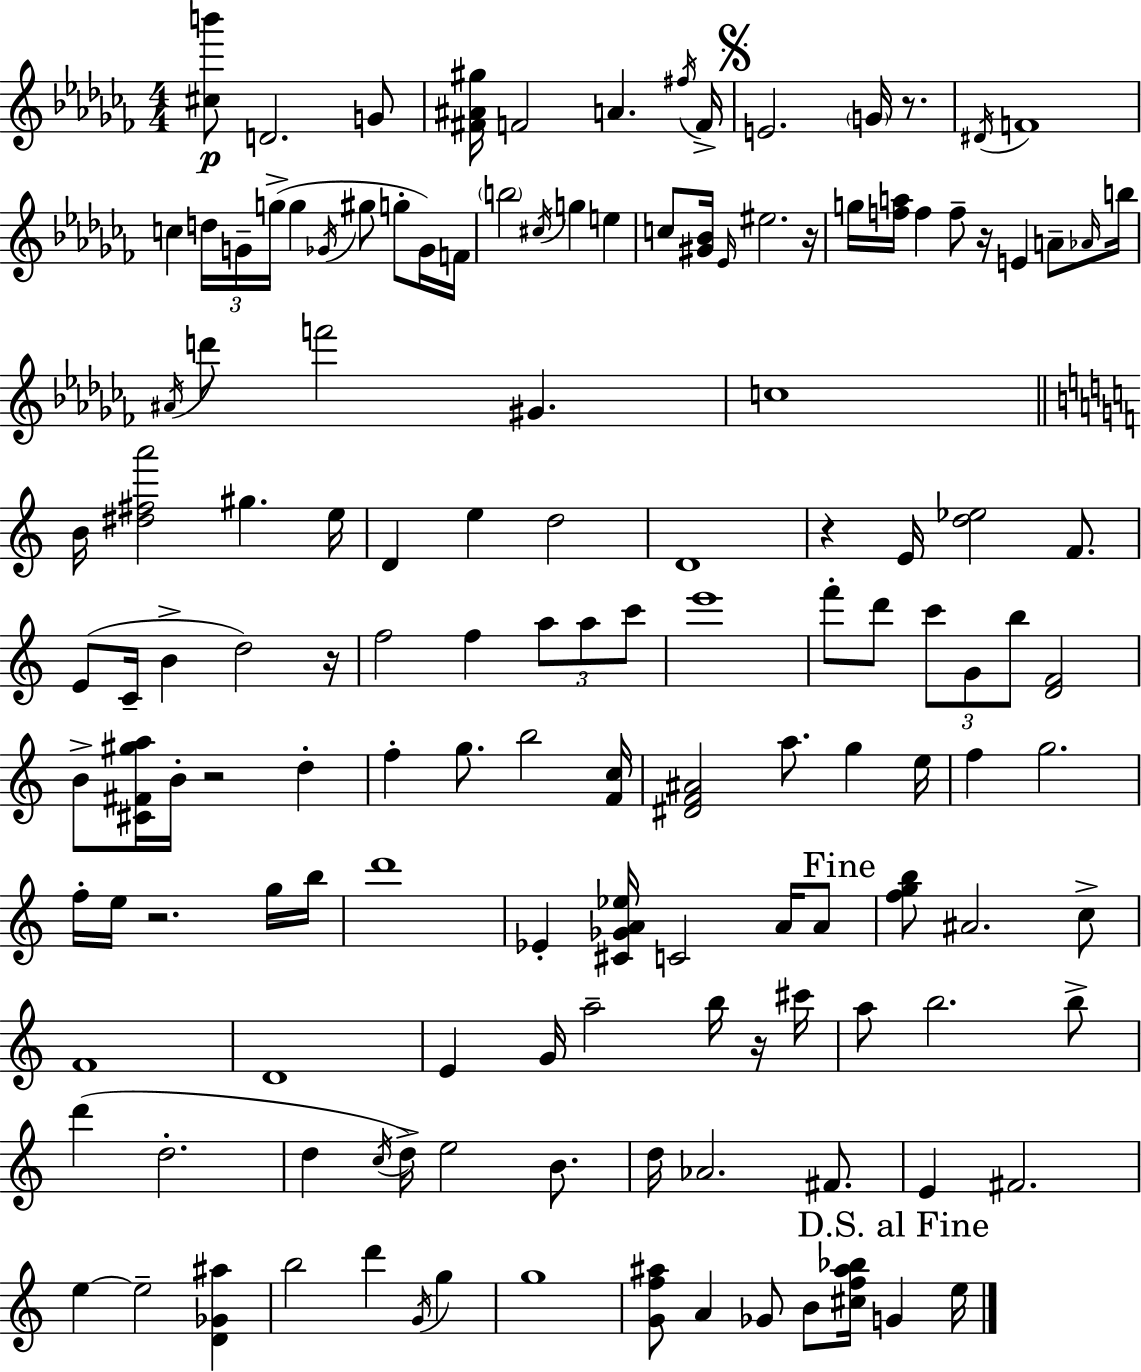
[C#5,B6]/e D4/h. G4/e [F#4,A#4,G#5]/s F4/h A4/q. {F#5/s} F4/s E4/h. G4/s R/e. {D#4/s} F4/w C5/q 3(D5/s G4/s G5/s) G5/q {Gb4/s} G#5/e G5/e Gb4/s F4/s B5/h {C#5/s} G5/q E5/q C5/e [G#4,Bb4]/s {Eb4/s} E#5/h. R/s G5/s [F5,A5]/s F5/q F5/e R/s E4/q A4/e {Ab4/s} B5/s {A#4/s} D6/e F6/h G#4/q. C5/w B4/s [D#5,F#5,A6]/h G#5/q. E5/s D4/q E5/q D5/h D4/w R/q E4/s [D5,Eb5]/h F4/e. E4/e C4/s B4/q D5/h R/s F5/h F5/q 3(A5/e A5/e C6/e) E6/w F6/e D6/e 3(C6/e G4/e B5/e) [D4,F4]/h B4/e [C#4,F#4,G#5,A5]/s B4/s R/h D5/q F5/q G5/e. B5/h [F4,C5]/s [D#4,F4,A#4]/h A5/e. G5/q E5/s F5/q G5/h. F5/s E5/s R/h. G5/s B5/s D6/w Eb4/q [C#4,Gb4,A4,Eb5]/s C4/h A4/s A4/e [F5,G5,B5]/e A#4/h. C5/e F4/w D4/w E4/q G4/s A5/h B5/s R/s C#6/s A5/e B5/h. B5/e D6/q D5/h. D5/q {C5/s} D5/s E5/h B4/e. D5/s Ab4/h. F#4/e. E4/q F#4/h. E5/q E5/h [D4,Gb4,A#5]/q B5/h D6/q {G4/s} G5/q G5/w [G4,F5,A#5]/e A4/q Gb4/e B4/e [C#5,F5,A#5,Bb5]/s G4/q E5/s